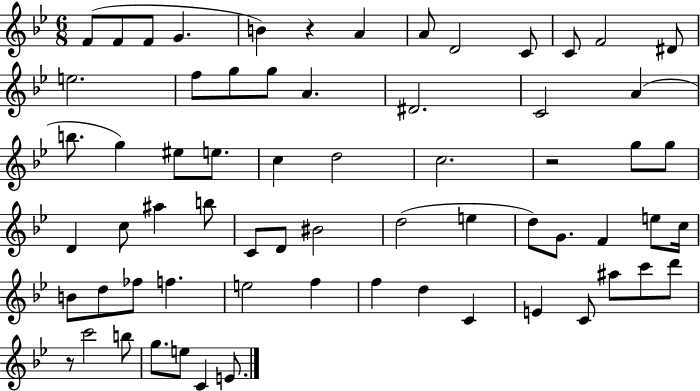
{
  \clef treble
  \numericTimeSignature
  \time 6/8
  \key bes \major
  f'8( f'8 f'8 g'4. | b'4) r4 a'4 | a'8 d'2 c'8 | c'8 f'2 dis'8 | \break e''2. | f''8 g''8 g''8 a'4. | dis'2. | c'2 a'4( | \break b''8. g''4) eis''8 e''8. | c''4 d''2 | c''2. | r2 g''8 g''8 | \break d'4 c''8 ais''4 b''8 | c'8 d'8 bis'2 | d''2( e''4 | d''8) g'8. f'4 e''8 c''16 | \break b'8 d''8 fes''8 f''4. | e''2 f''4 | f''4 d''4 c'4 | e'4 c'8 ais''8 c'''8 d'''8 | \break r8 c'''2 b''8 | g''8. e''8 c'4 e'8. | \bar "|."
}